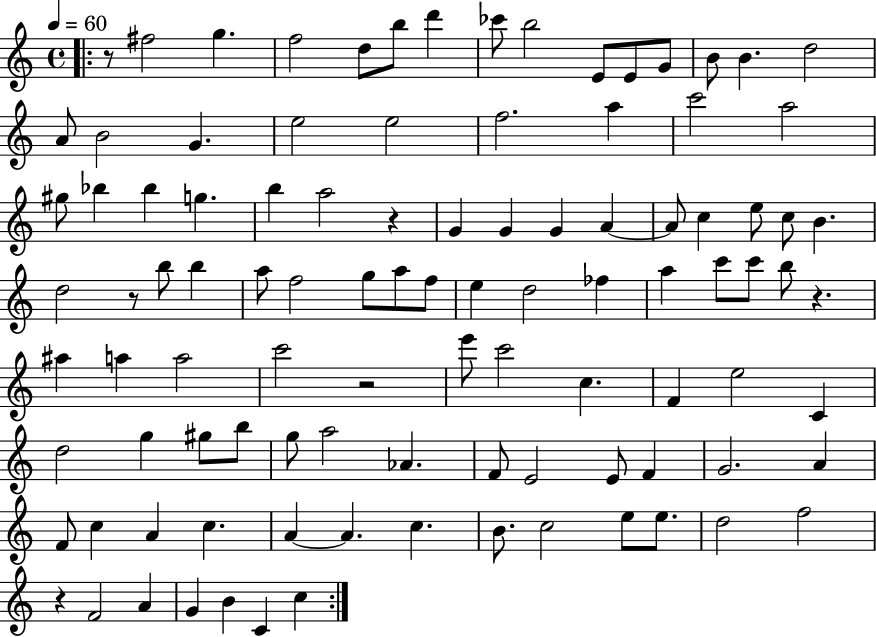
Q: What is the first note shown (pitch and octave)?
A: F#5